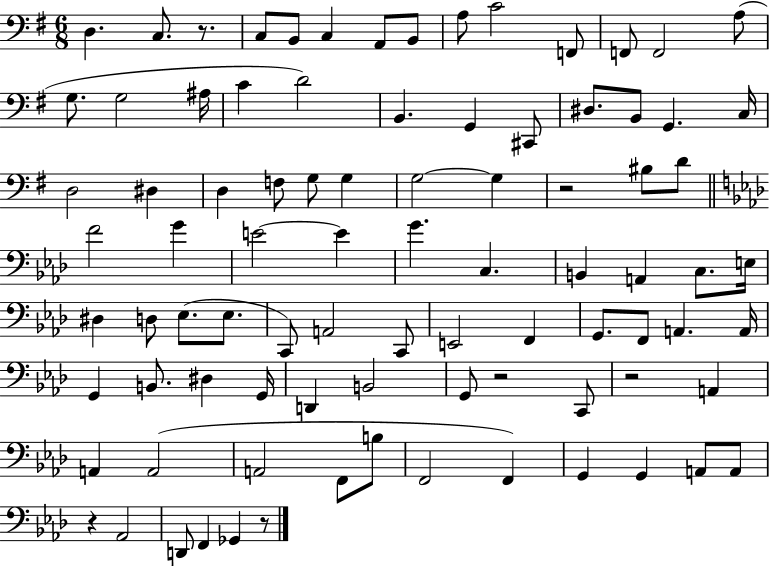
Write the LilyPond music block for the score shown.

{
  \clef bass
  \numericTimeSignature
  \time 6/8
  \key g \major
  d4. c8. r8. | c8 b,8 c4 a,8 b,8 | a8 c'2 f,8 | f,8 f,2 a8( | \break g8. g2 ais16 | c'4 d'2) | b,4. g,4 cis,8 | dis8. b,8 g,4. c16 | \break d2 dis4 | d4 f8 g8 g4 | g2~ g4 | r2 bis8 d'8 | \break \bar "||" \break \key aes \major f'2 g'4 | e'2~ e'4 | g'4. c4. | b,4 a,4 c8. e16 | \break dis4 d8 ees8.( ees8. | c,8) a,2 c,8 | e,2 f,4 | g,8. f,8 a,4. a,16 | \break g,4 b,8. dis4 g,16 | d,4 b,2 | g,8 r2 c,8 | r2 a,4 | \break a,4 a,2( | a,2 f,8 b8 | f,2 f,4) | g,4 g,4 a,8 a,8 | \break r4 aes,2 | d,8 f,4 ges,4 r8 | \bar "|."
}